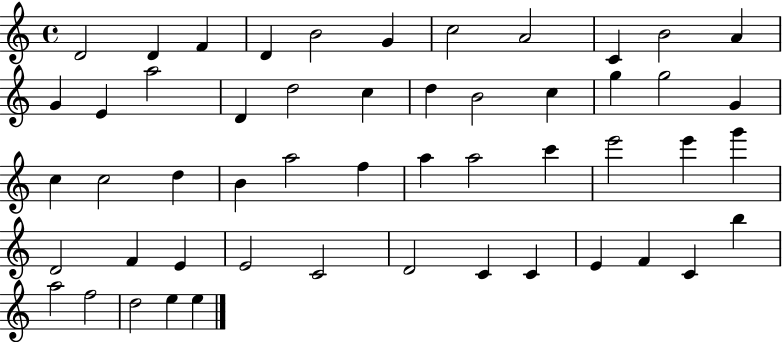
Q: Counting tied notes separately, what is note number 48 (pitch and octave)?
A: A5